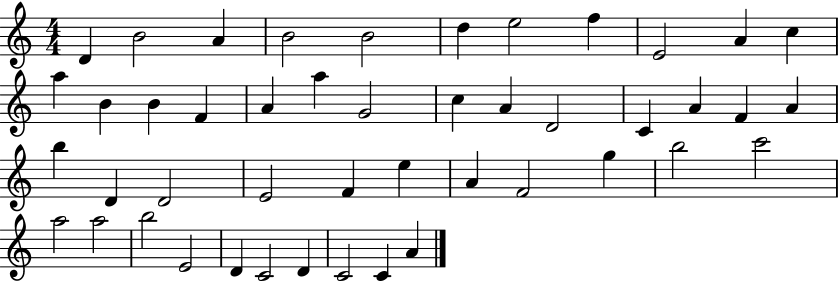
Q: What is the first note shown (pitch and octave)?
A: D4